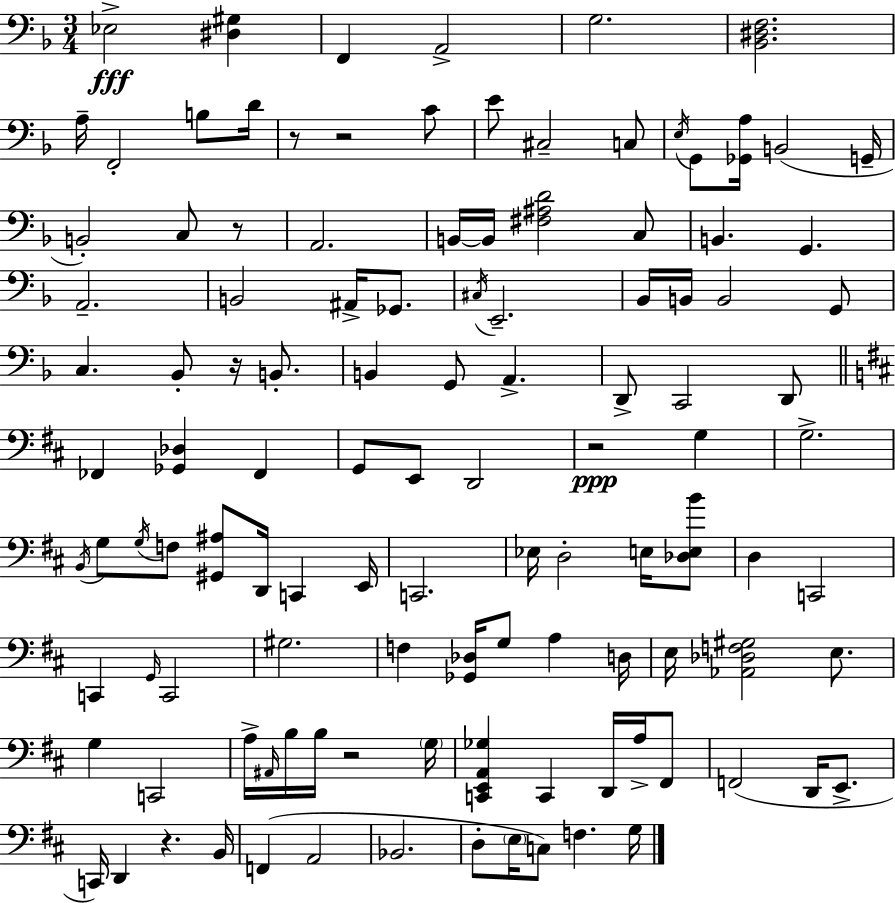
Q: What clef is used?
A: bass